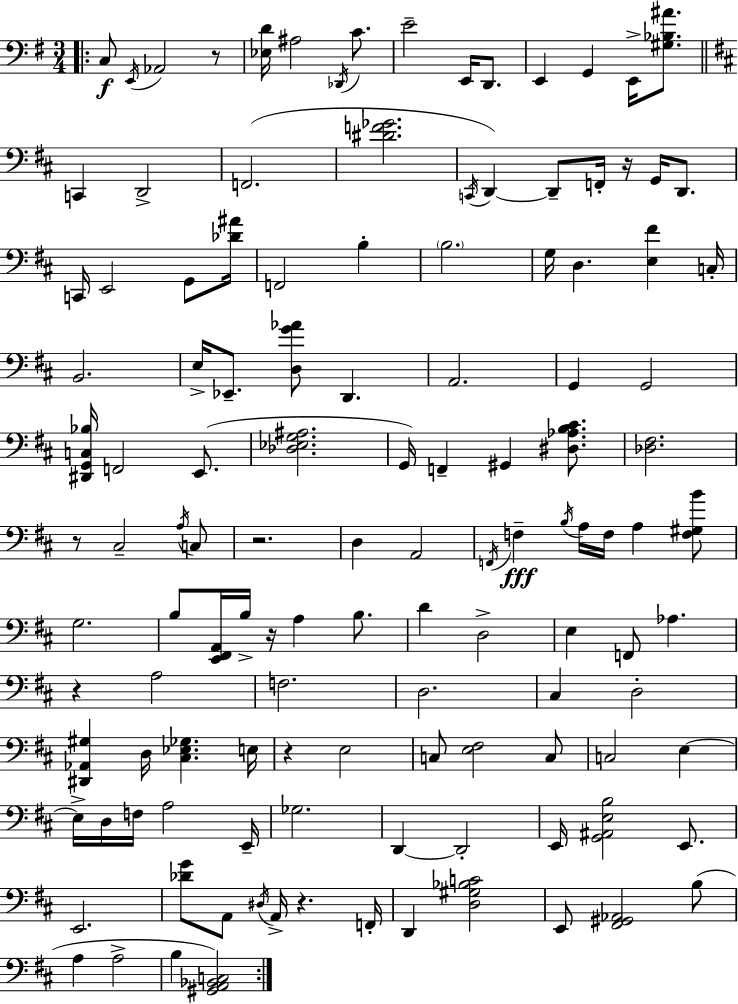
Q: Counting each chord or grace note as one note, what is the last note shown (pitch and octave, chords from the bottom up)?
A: [G#2,A2,Bb2,C3]